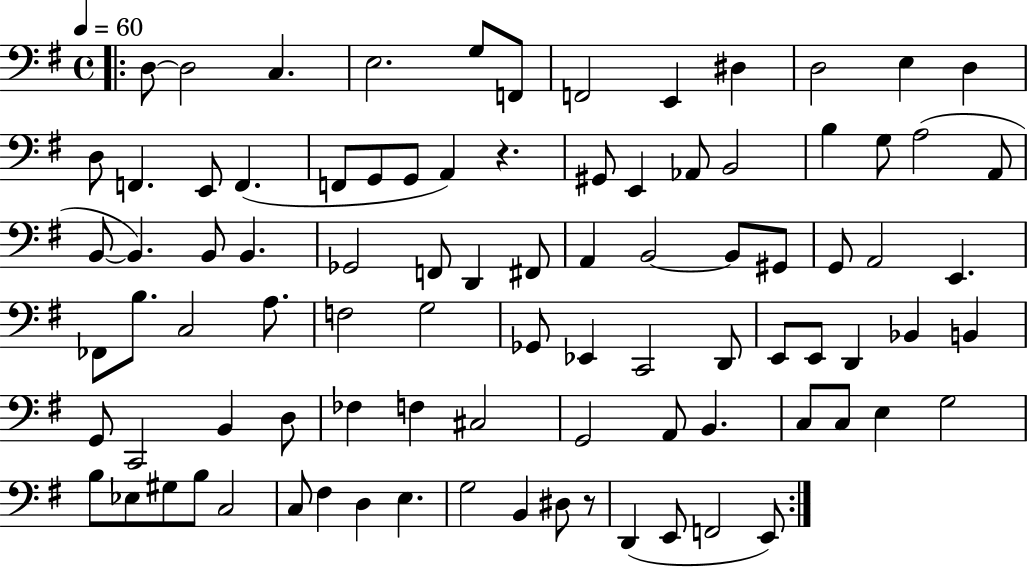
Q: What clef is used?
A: bass